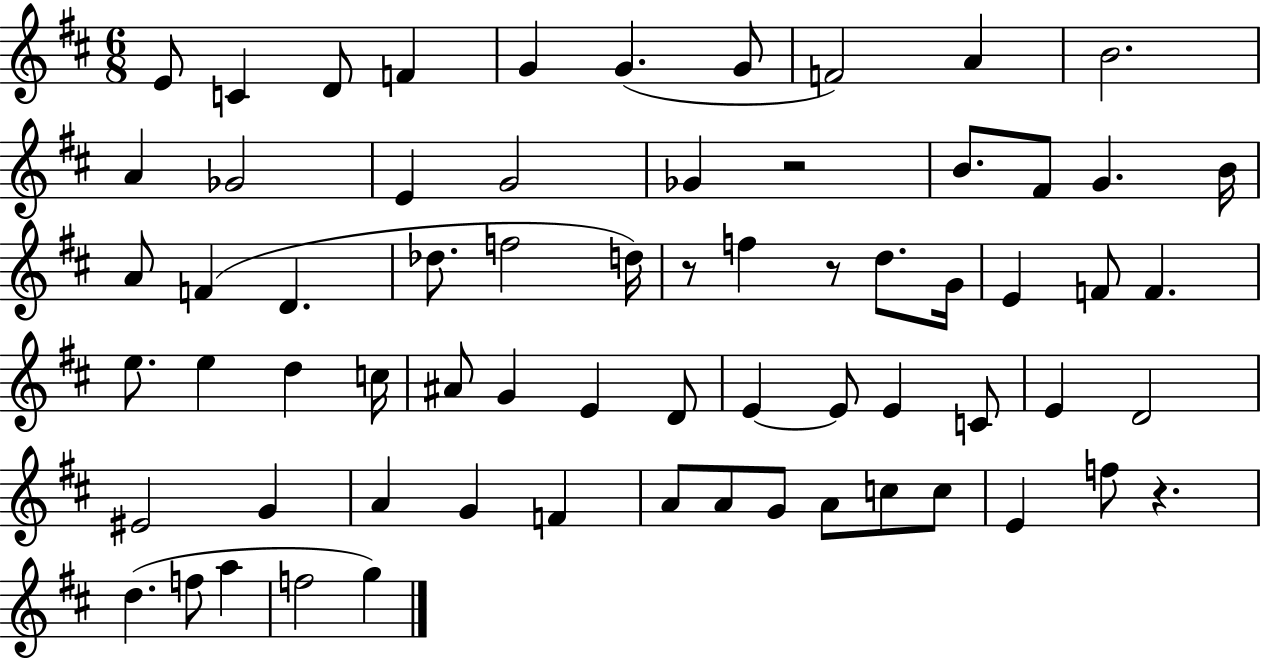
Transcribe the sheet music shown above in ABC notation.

X:1
T:
M:6/8
L:1/8
K:D
E =C2 D =F2 | G2 (G3 G | =F4) A2 | B6 |
A2 _G4 | E2 G4 | _G2 z4 | B3/2 F G3 B/2 |
A (=F2 D3 | _d3/2 =f4 =d/2) | z =f2 z d3/2 G/2 | E2 =F =F3 |
e3/2 e2 d2 =c/2 | ^A G2 E2 D | E2- E E2 =C | E2 D4 |
^E4 G2 | A2 G2 =F2 | A A G A =c =c | E2 =f z3 |
(d3 =f a2 | =f4 g2) |]